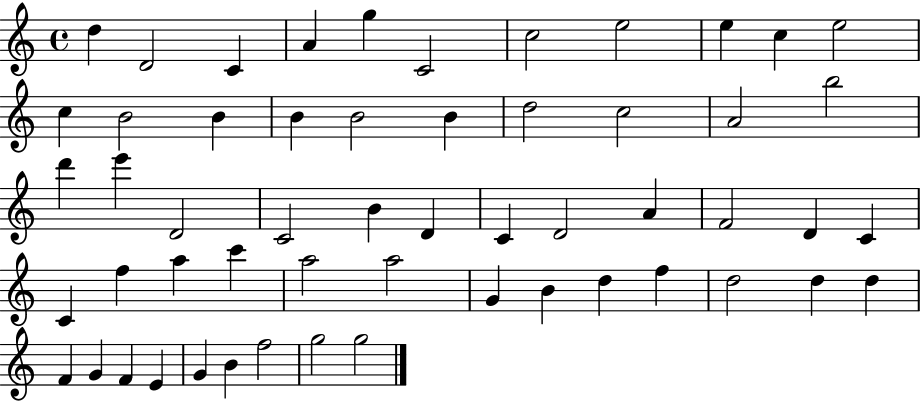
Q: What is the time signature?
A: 4/4